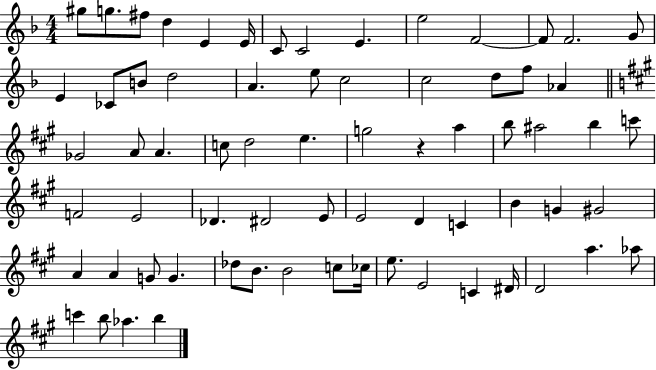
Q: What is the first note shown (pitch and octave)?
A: G#5